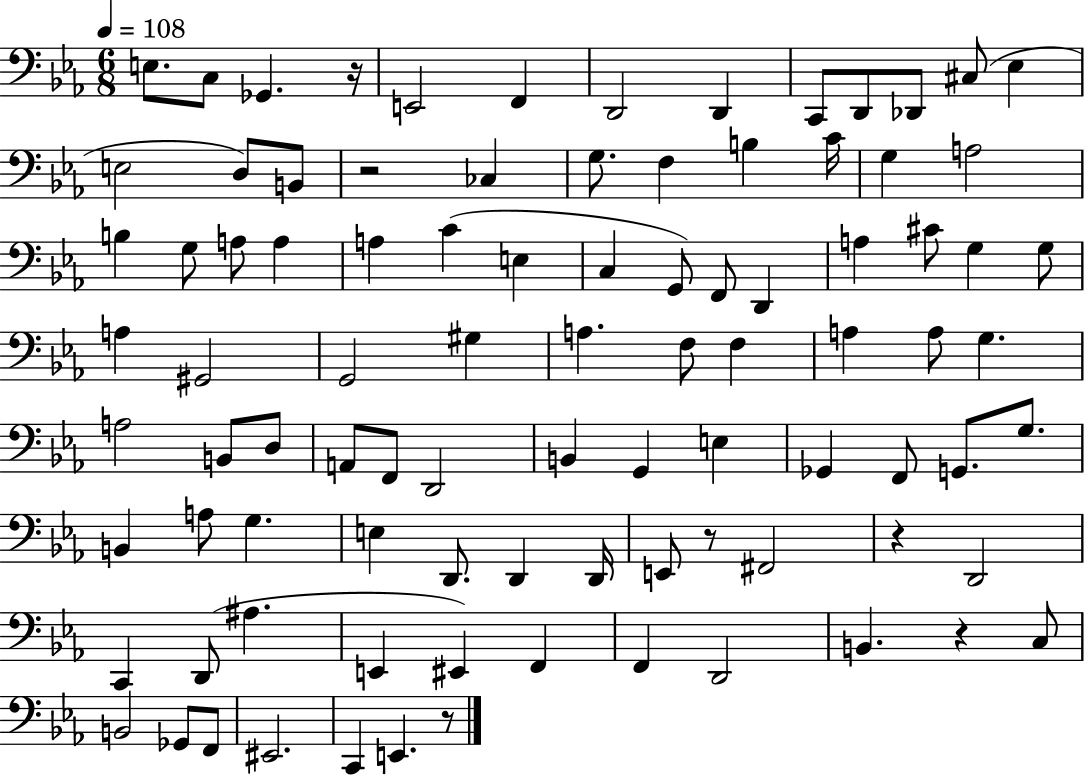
E3/e. C3/e Gb2/q. R/s E2/h F2/q D2/h D2/q C2/e D2/e Db2/e C#3/e Eb3/q E3/h D3/e B2/e R/h Cb3/q G3/e. F3/q B3/q C4/s G3/q A3/h B3/q G3/e A3/e A3/q A3/q C4/q E3/q C3/q G2/e F2/e D2/q A3/q C#4/e G3/q G3/e A3/q G#2/h G2/h G#3/q A3/q. F3/e F3/q A3/q A3/e G3/q. A3/h B2/e D3/e A2/e F2/e D2/h B2/q G2/q E3/q Gb2/q F2/e G2/e. G3/e. B2/q A3/e G3/q. E3/q D2/e. D2/q D2/s E2/e R/e F#2/h R/q D2/h C2/q D2/e A#3/q. E2/q E#2/q F2/q F2/q D2/h B2/q. R/q C3/e B2/h Gb2/e F2/e E#2/h. C2/q E2/q. R/e